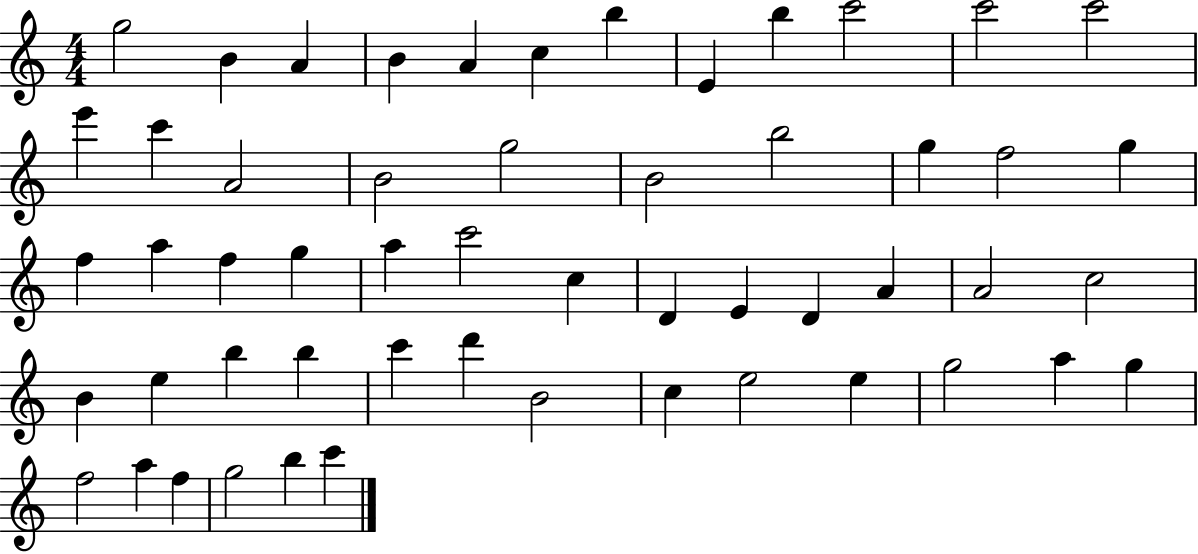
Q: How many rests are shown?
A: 0